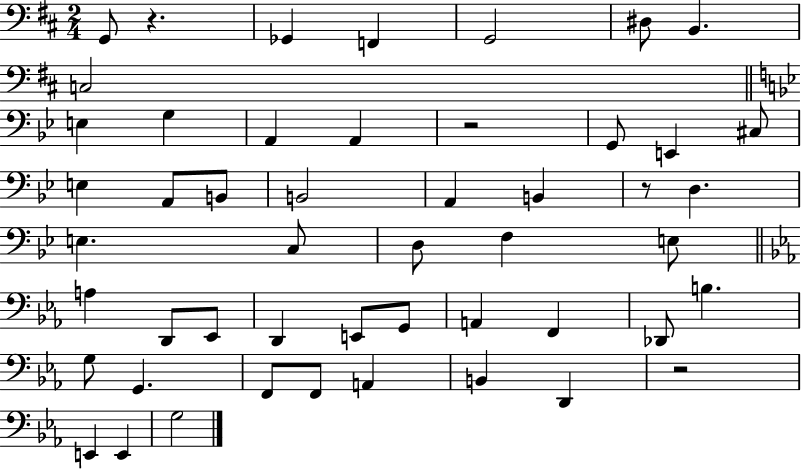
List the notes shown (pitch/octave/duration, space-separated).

G2/e R/q. Gb2/q F2/q G2/h D#3/e B2/q. C3/h E3/q G3/q A2/q A2/q R/h G2/e E2/q C#3/e E3/q A2/e B2/e B2/h A2/q B2/q R/e D3/q. E3/q. C3/e D3/e F3/q E3/e A3/q D2/e Eb2/e D2/q E2/e G2/e A2/q F2/q Db2/e B3/q. G3/e G2/q. F2/e F2/e A2/q B2/q D2/q R/h E2/q E2/q G3/h